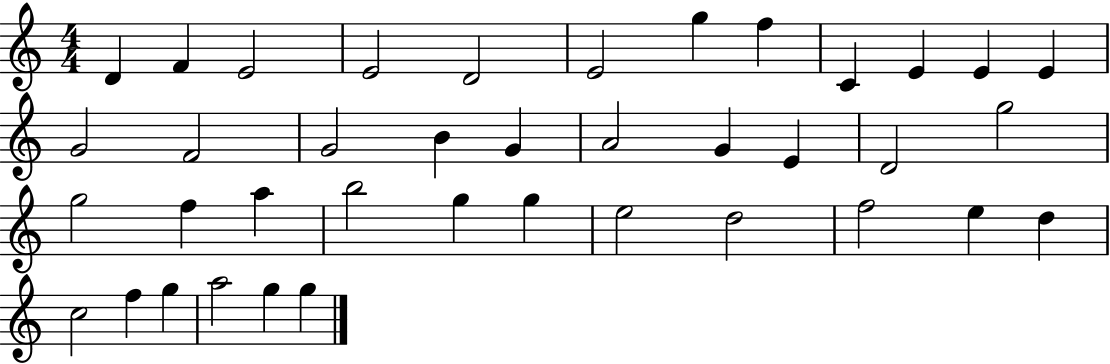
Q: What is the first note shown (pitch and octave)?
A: D4